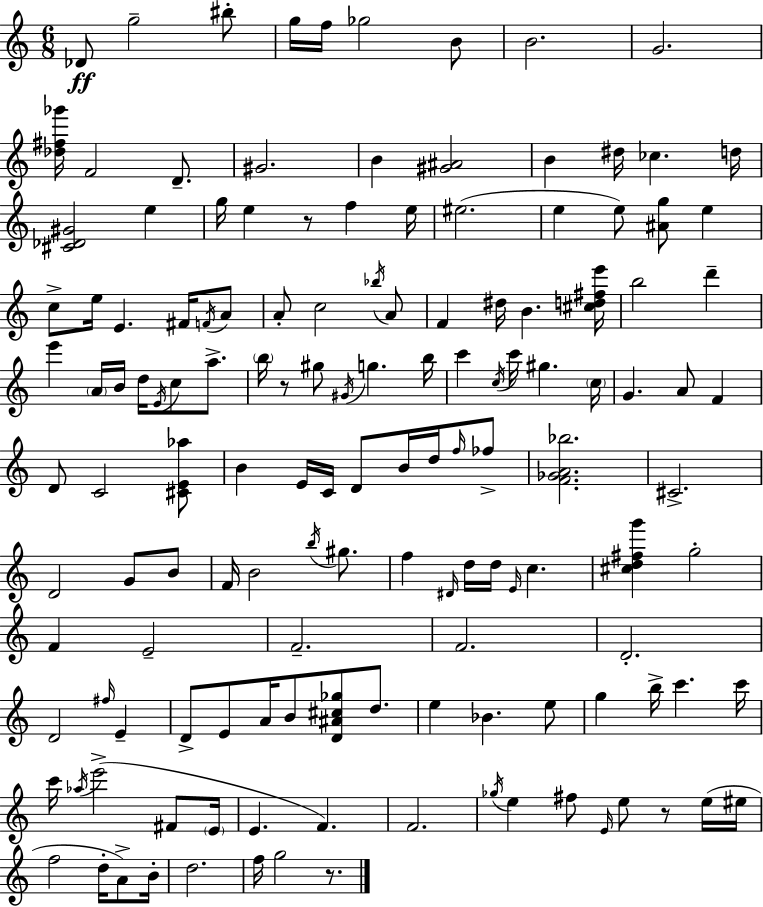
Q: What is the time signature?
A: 6/8